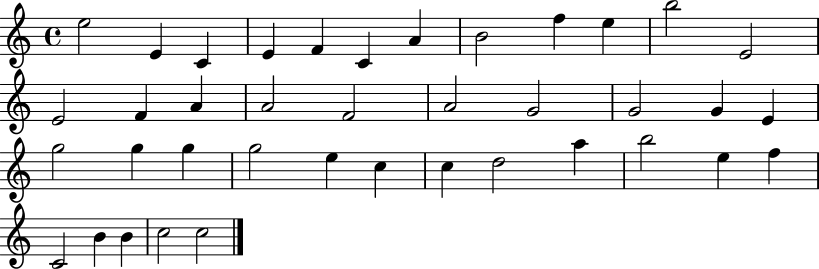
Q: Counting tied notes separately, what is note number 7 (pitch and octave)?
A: A4